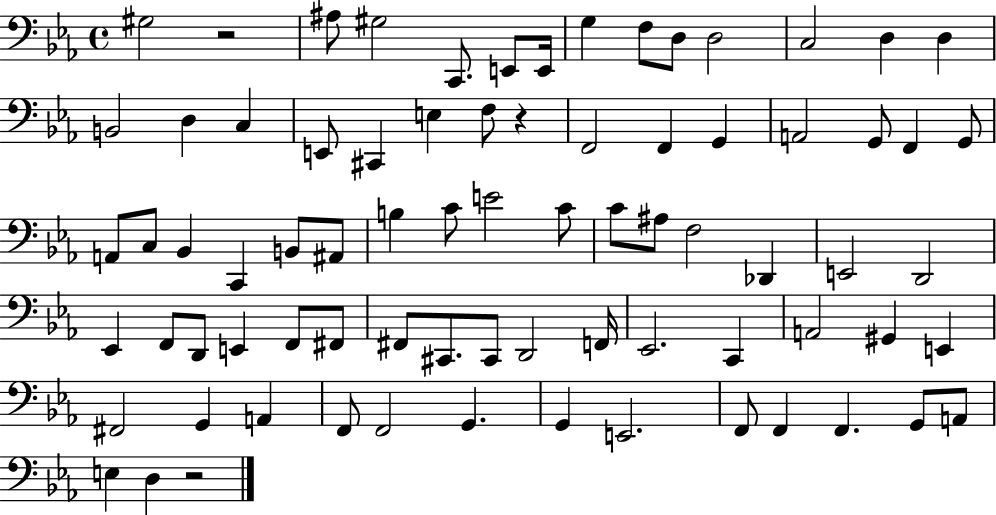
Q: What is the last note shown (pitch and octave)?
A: D3